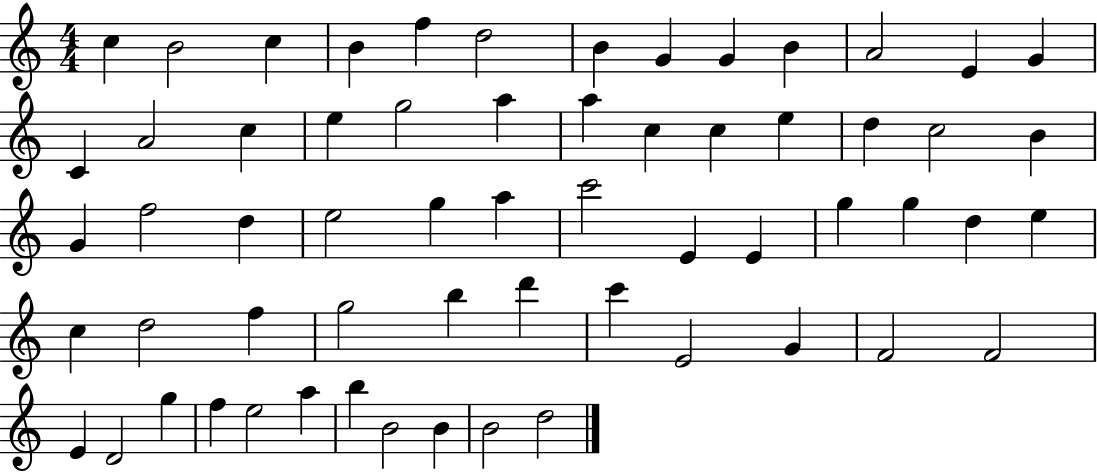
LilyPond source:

{
  \clef treble
  \numericTimeSignature
  \time 4/4
  \key c \major
  c''4 b'2 c''4 | b'4 f''4 d''2 | b'4 g'4 g'4 b'4 | a'2 e'4 g'4 | \break c'4 a'2 c''4 | e''4 g''2 a''4 | a''4 c''4 c''4 e''4 | d''4 c''2 b'4 | \break g'4 f''2 d''4 | e''2 g''4 a''4 | c'''2 e'4 e'4 | g''4 g''4 d''4 e''4 | \break c''4 d''2 f''4 | g''2 b''4 d'''4 | c'''4 e'2 g'4 | f'2 f'2 | \break e'4 d'2 g''4 | f''4 e''2 a''4 | b''4 b'2 b'4 | b'2 d''2 | \break \bar "|."
}